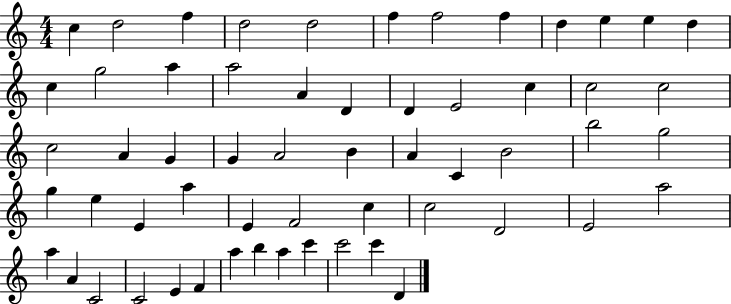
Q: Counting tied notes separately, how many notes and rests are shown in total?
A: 58